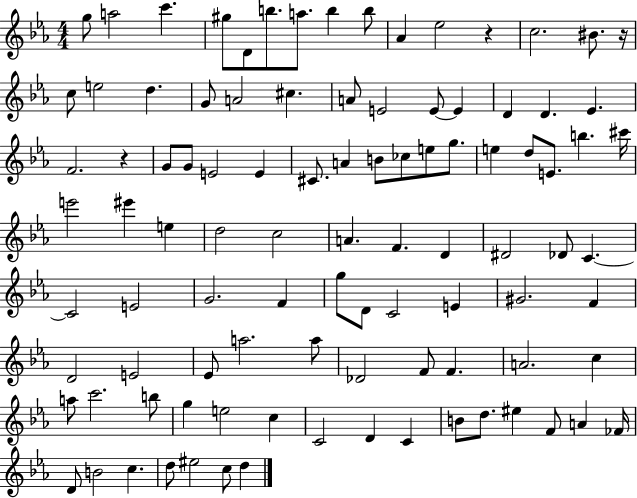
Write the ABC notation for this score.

X:1
T:
M:4/4
L:1/8
K:Eb
g =a4 c'3 | ^g D =b3/2 =a3/2 =b2 =b | A2 e4 z2 | c6 ^B3/2 z/2 |
c =e4 d3 | G =A4 ^c3 | =A =E4 =E- =E2 | D2 D3 E3 |
F6 z2 | G G =E4 =E2 | ^C3/2 =A2 =B _c =e g3/2 | =e2 d =E3/2 =b3 ^c'/2 |
=e'4 ^e'2 =e2 | d4 c4 | =A3 F3 D2 | ^D4 _D C3- |
C4 =E4 | G6 F2 | g D C4 =E2 | ^G6 F2 |
D4 =E4 | E =a6 =a | _D4 F F3 | =A6 c2 |
=a c'6 =b | g2 =e4 c2 | C4 D2 C2 | =B d3/2 ^e2 F =A2 _F/2 |
D =B4 c3 | d ^e4 c d2 |]